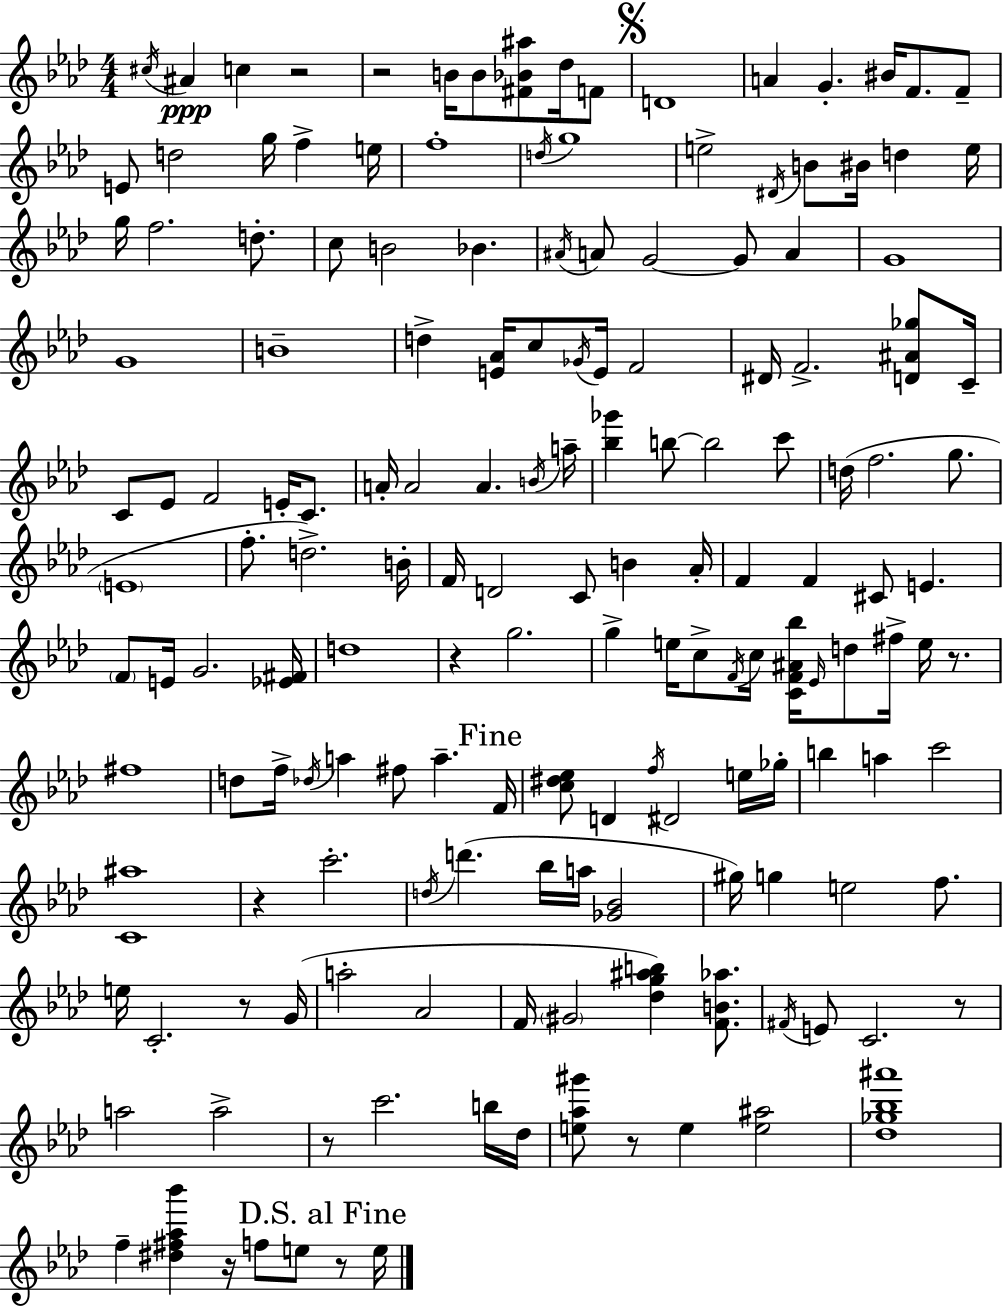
X:1
T:
M:4/4
L:1/8
K:Fm
{/^c/2} !ppp!^A2 =c2 z4 | z4 =B/2 =B [^F_B^a] d/2 =F !segno!| =D8 | =A2 .G3 ^B/2 F3/2 !tenuto!F |
=E =d4 g/2 !accent!f2 =e/2 | .f8 | {/=d/2} g8 | !accent!=e4 {/^D/2} =B ^B/2 =d2 =e/2 |
g/2 f6 .=d3/2 | c =B4 _B3 | {/^A/2} =A G4- G =A2 | G8 |
G8 | !tenuto!=B8 | !accent!=d2 [=EA]/2 c {/_G/2} =E/2 F4 | ^D/2 !accent!F6 [=D^A_g] !tenuto!C/2 |
C E F4 .=E/2 C3/2 | .=A/2 =A4 =A3 {/=B/2} !tenuto!=a/2 | [b_g']2 =b- =b4 c' | (=d/2 f6 g3/2 |
=E8 | .f3/2 !accent!=d6) .=B/2 | F/2 =D4 C =B2 .A/2 | F2 F2 ^C =E3 |
F =E/2 G6 [_E^F]/2 | =d8 | z2 g6 | !accent!g2 =e/2 !accent!c {/F/2} c/2 [CF^Ab]/2 {_E/2} =d !accent!^f/2 =e/2 z3/2 |
^f8 | =d !accent!f/2 {/_d/2} =a2 ^f !tenuto!=a3 =F/2 "^Fine"| [c^de] =D2 {/f/2} ^D4 =e/2 ._g/2 | =b2 =a2 c'4 |
[C^a]8 | z2 .c'6 | {/=d/2} (=d'3 b/2 =a/2 [_GB]4 | ^g/2) =g2 =e4 f3/2 |
=e/2 .C6 z (G/2 | .=a4 _A4 | F/2 ^G4 [d=g^a=b]2) [F=B_a]3/2 | {/^F/2} =E C6 z |
=a4 !accent!=a4 | z c'6 =b/2 d/2 | [=ea^g'] z =e2 [=e^a]4 | [d_gb^a']8 |
!tenuto!f2 [^d^fab']2 z/2 =f =e z =e/2 "^D.S. al Fine"|]